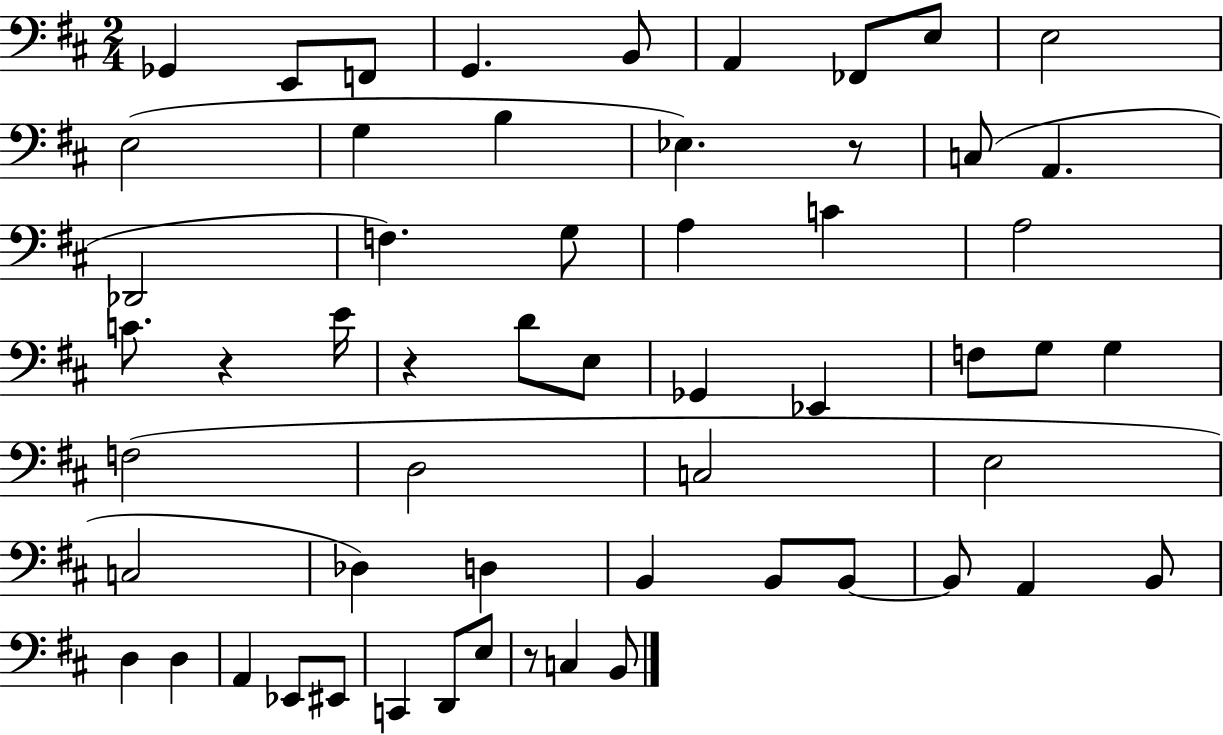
{
  \clef bass
  \numericTimeSignature
  \time 2/4
  \key d \major
  ges,4 e,8 f,8 | g,4. b,8 | a,4 fes,8 e8 | e2 | \break e2( | g4 b4 | ees4.) r8 | c8( a,4. | \break des,2 | f4.) g8 | a4 c'4 | a2 | \break c'8. r4 e'16 | r4 d'8 e8 | ges,4 ees,4 | f8 g8 g4 | \break f2( | d2 | c2 | e2 | \break c2 | des4) d4 | b,4 b,8 b,8~ | b,8 a,4 b,8 | \break d4 d4 | a,4 ees,8 eis,8 | c,4 d,8 e8 | r8 c4 b,8 | \break \bar "|."
}